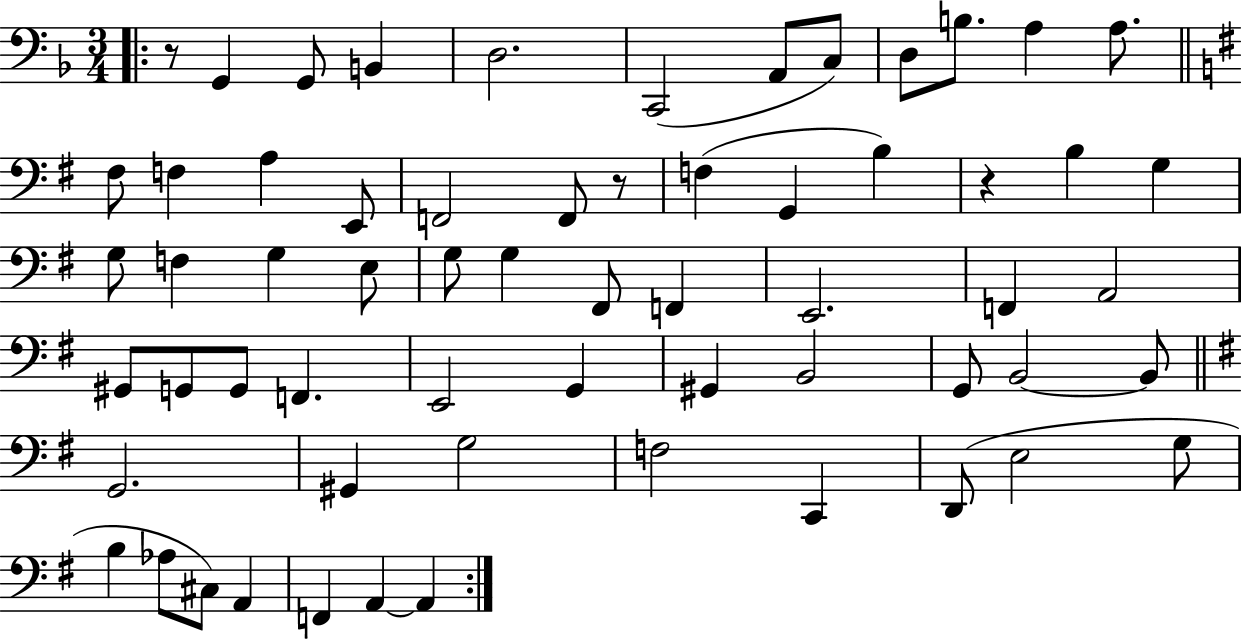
X:1
T:
M:3/4
L:1/8
K:F clef=bass
|: z G,,2 G,, =B,,2 | D,6 | (C,,4 A,, C,) | D, =B,3/2 A,2 A,3/2 ||
K:G clef=bass
F, =F,2 A,2 E,, | =F,,4 =F,, z | (=F,2 G,,2 B,2) | z2 B,2 G,2 |
G, =F,2 G,2 E, | G, G,2 F,, =F,,2 | E,,6 | =F,,2 A,,4 |
^G,, =G,, =G,, =F,,3 | E,,4 G,,2 | ^G,,2 B,,4 | G,, B,,4- B,, ||
K:G clef=bass
G,,6 | ^G,,2 =G,4 | =F,4 C,,2 | (D,, E,4 G, |
B,2 _A, ^C,) =A,,2 | =F,,2 A,,2- A,,2 :|